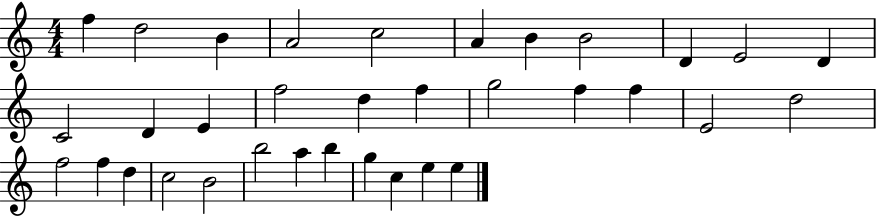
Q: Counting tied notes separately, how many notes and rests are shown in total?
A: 34